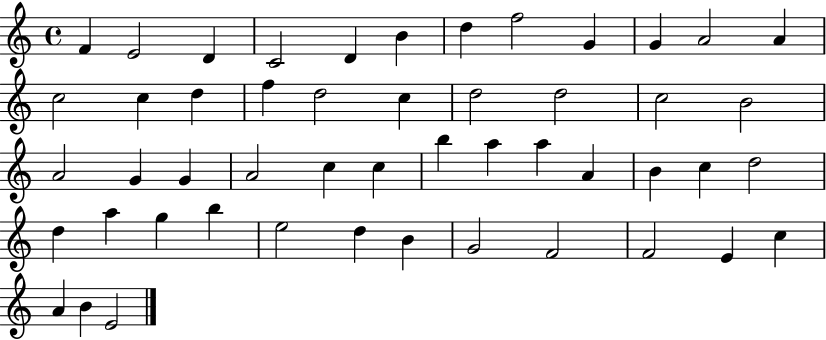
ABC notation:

X:1
T:
M:C
L:1/8
K:C
F2 E4 D2 | C4 D2 B2 | d2 f4 G2 | G2 A4 A2 |
c4 c2 d2 | f2 d4 c2 | d4 d4 | c4 B4 |
A4 G2 G2 | A4 c2 c2 | b2 a2 a2 A2 | B2 c2 d4 |
d2 a2 g2 b2 | e4 d2 B2 | G4 F4 | F4 E2 c2 |
A2 B2 E4 |]